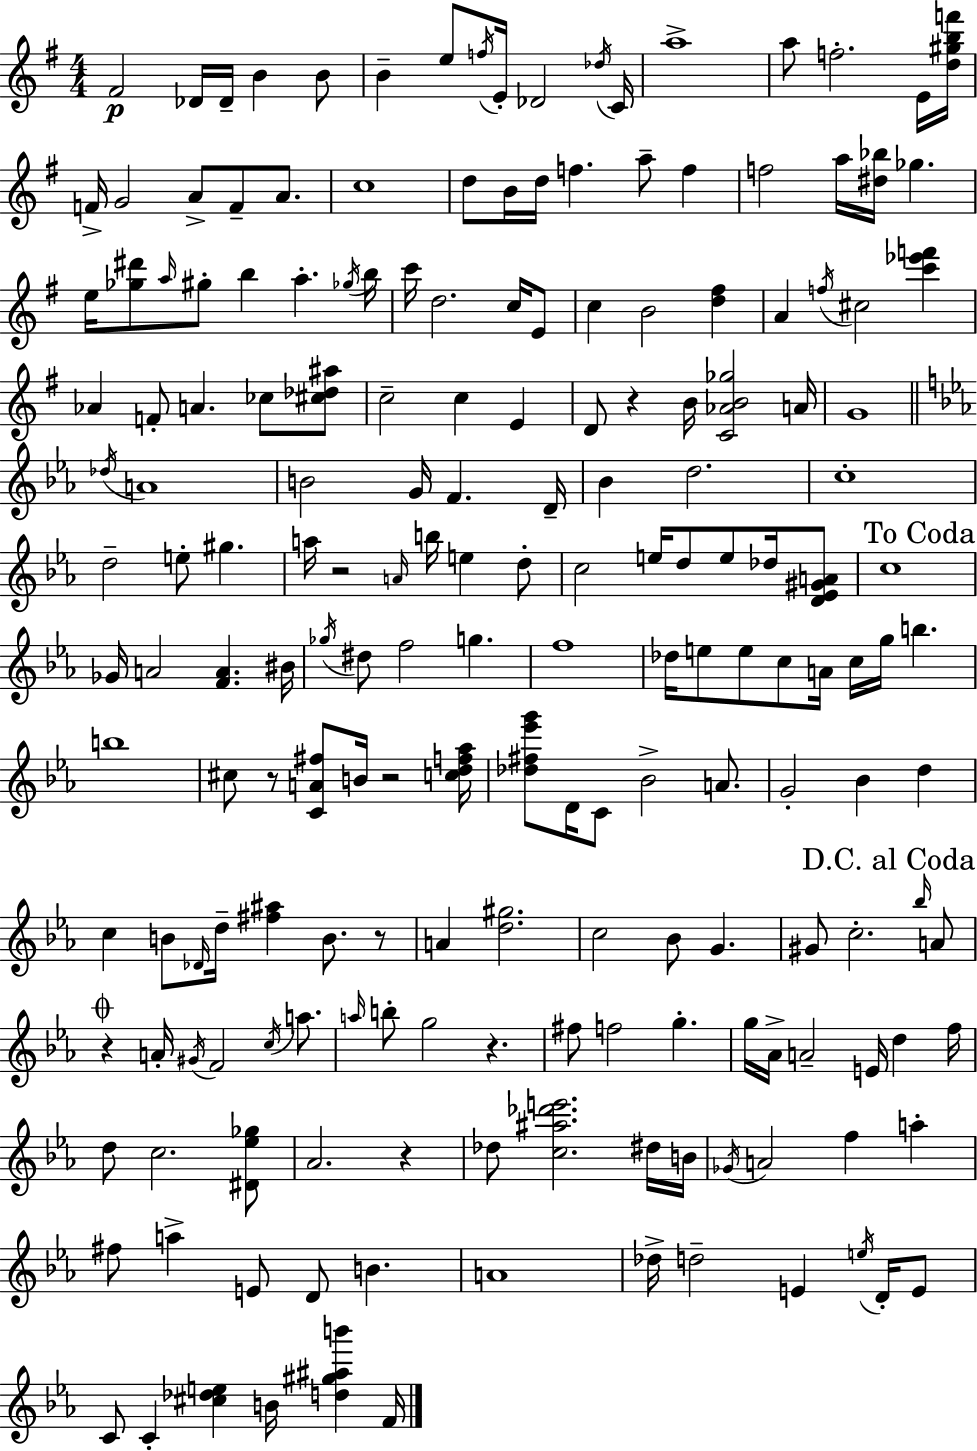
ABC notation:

X:1
T:
M:4/4
L:1/8
K:Em
!p!F4 _D/2 !tenuto!_D/2 B2 B | !tenuto!B2 e {/=f/2} .E/2 _D4 {/_d/2} C/2 | !accent!a8 | a .=f6 E/2 [d^gb=f']/2 |
!accent!=F/2 G4 !accent!A !tenuto!=F A3/2 | c8 | d B/2 d/2 =f3 !tenuto!a =f2 | =f4 a/2 [^d_b]/2 _g3 |
e/2 [_g^d'] {a/2} .^g b2 .a3 {/_g/2} b/2 | c'/2 d6 c/2 E | c2 B4 [df]2 | A2 {/=f/2} ^c4 [=c'_e'=f']2 |
_A2 .=F =A3 _c [^c_d^a] | !tenuto!c4 c2 E2 | D z2 B/2 [C_AB_g]4 =A/2 | G8 ||
K:Cm
{/_d/2} =A8 | =B4 G/2 F3 !tenuto!D/2 | B2 d6 | .c8 |
!tenuto!d4 .=e ^g3 | =a/2 z4 {=A/2} =b/2 =e2 .d | c4 =e/2 d =e _d/2 [=D_E^G=A] | c8 "^To Coda"|
_G/2 =A4 [F=A]3 ^B/2 | {/_g/2} ^d f4 =g3 | f8 | _d/2 =e =e c =A/2 c/2 g/2 =b3 |
=b8 | ^c z [=C=A^f] =B/2 z4 [=cd=f_a]/2 | [_d^fe'g'] =D/2 C !accent!B4 =A3/2 | .G4 B2 d2 |
c2 =B {_D/2} !tenuto!=d/2 [^f^a]2 =B3/2 z | =A2 [d^g]6 | c4 B G3 | ^G .c6 {b/2} =A "^D.C. al Coda"|
!coda!z2 .=A/2 {/^G/2} F4 {/c/2} =a3/2 | {=a/2} .=b g4 z3 | ^f =f4 .g3 | g/2 !accent!A/2 !tenuto!=A4 =E/2 d2 f/2 |
d c6 [^De_g] | A6 z2 | _d [c^a_d'=e']6 ^d/2 =B/2 | {/_G/2} =A4 f2 .=a2 |
^f !accent!=a2 =E D =B3 | =A8 | !accent!_d/2 !tenuto!=d4 =E2 {/=e/2} .=D/2 =E | C .C2 [^c_d=e]2 =B/2 [=d^g^a=b']2 F/2 |]